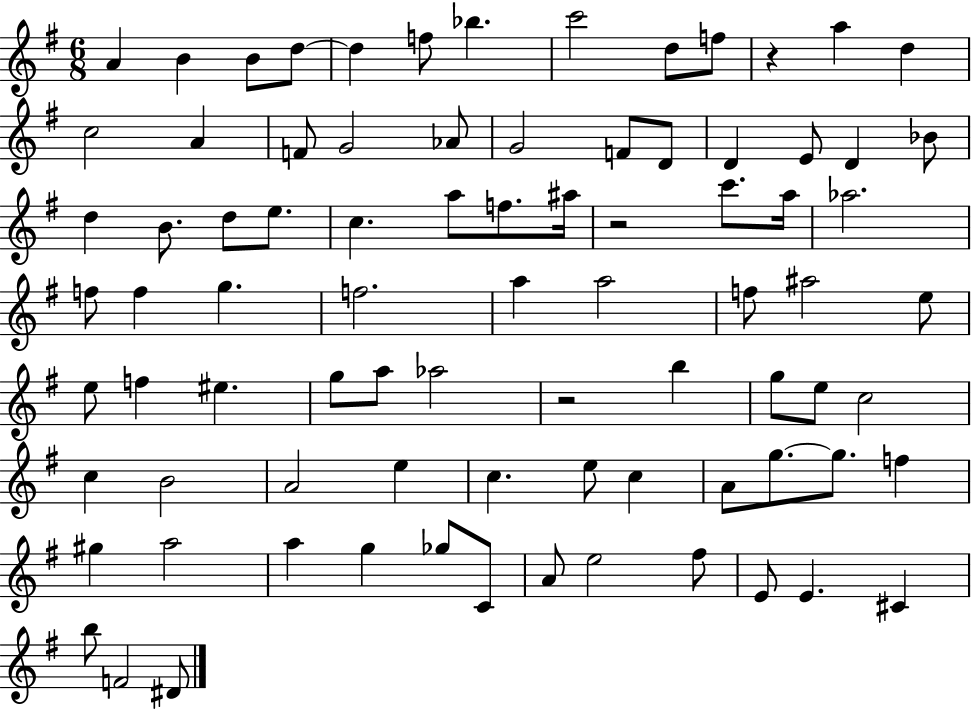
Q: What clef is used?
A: treble